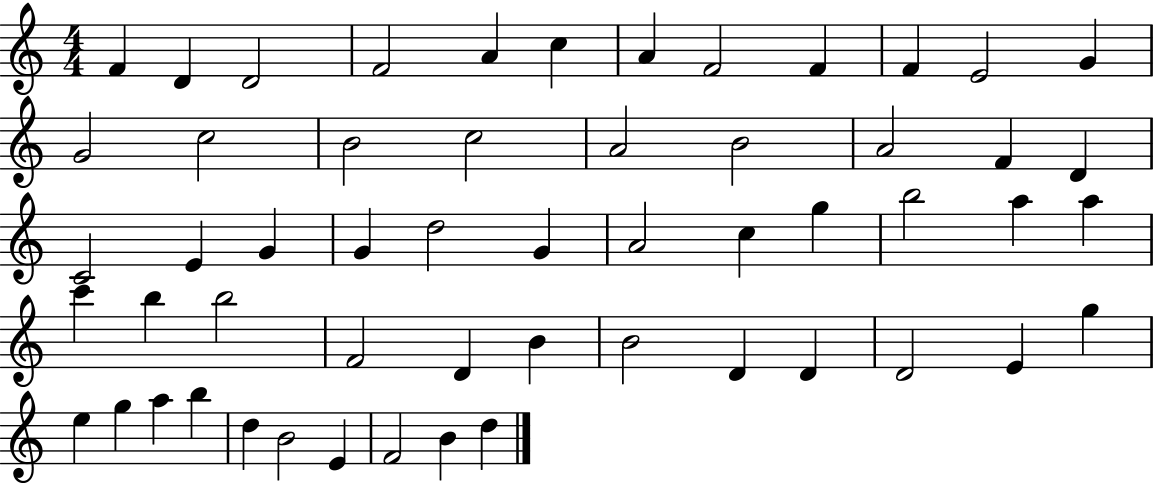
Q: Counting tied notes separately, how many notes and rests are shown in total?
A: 55